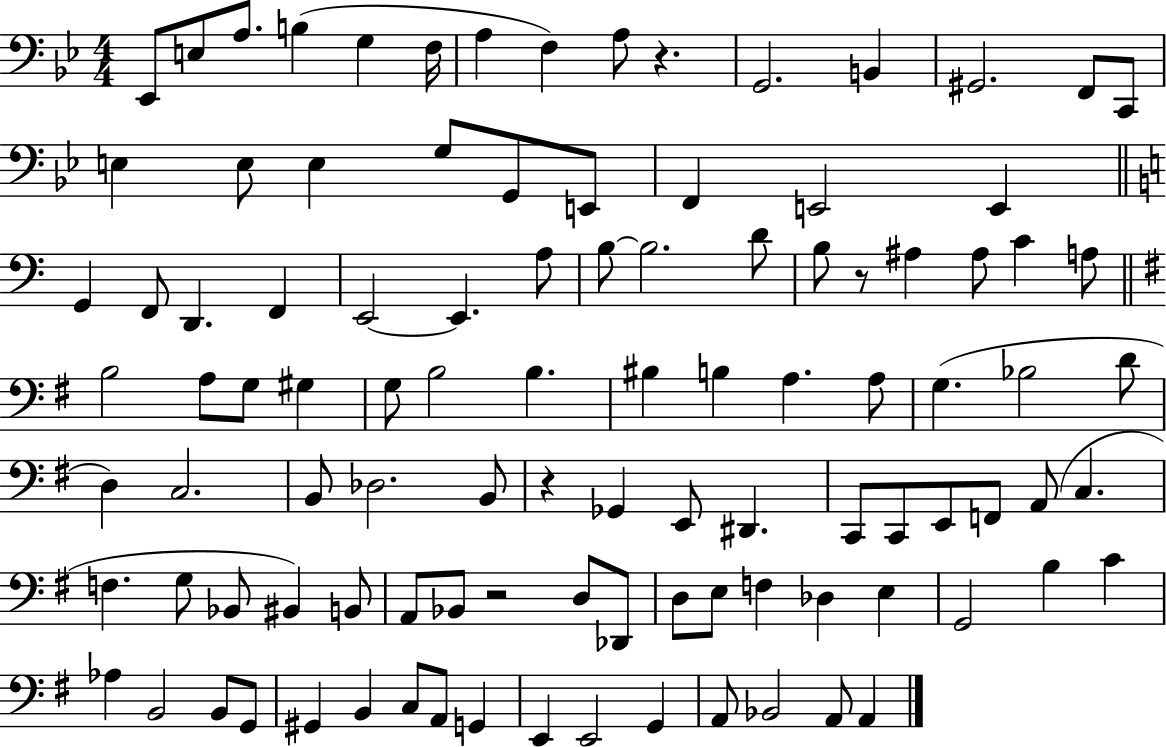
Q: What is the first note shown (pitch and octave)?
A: Eb2